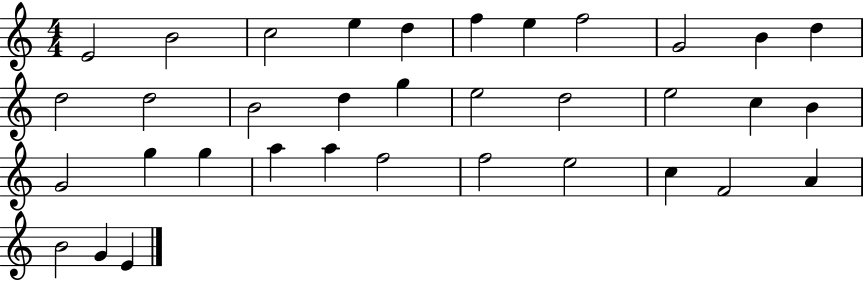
E4/h B4/h C5/h E5/q D5/q F5/q E5/q F5/h G4/h B4/q D5/q D5/h D5/h B4/h D5/q G5/q E5/h D5/h E5/h C5/q B4/q G4/h G5/q G5/q A5/q A5/q F5/h F5/h E5/h C5/q F4/h A4/q B4/h G4/q E4/q